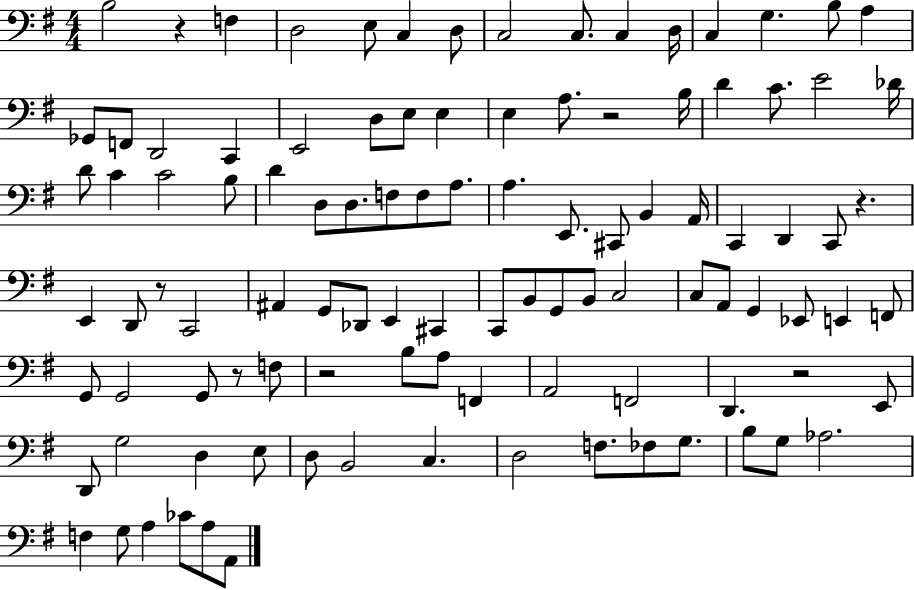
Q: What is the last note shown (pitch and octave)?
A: A2